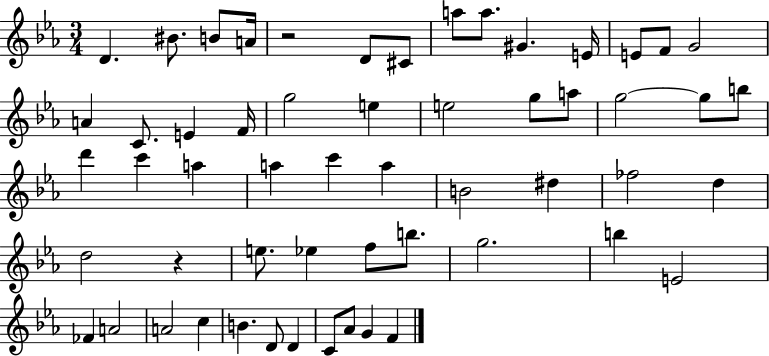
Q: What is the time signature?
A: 3/4